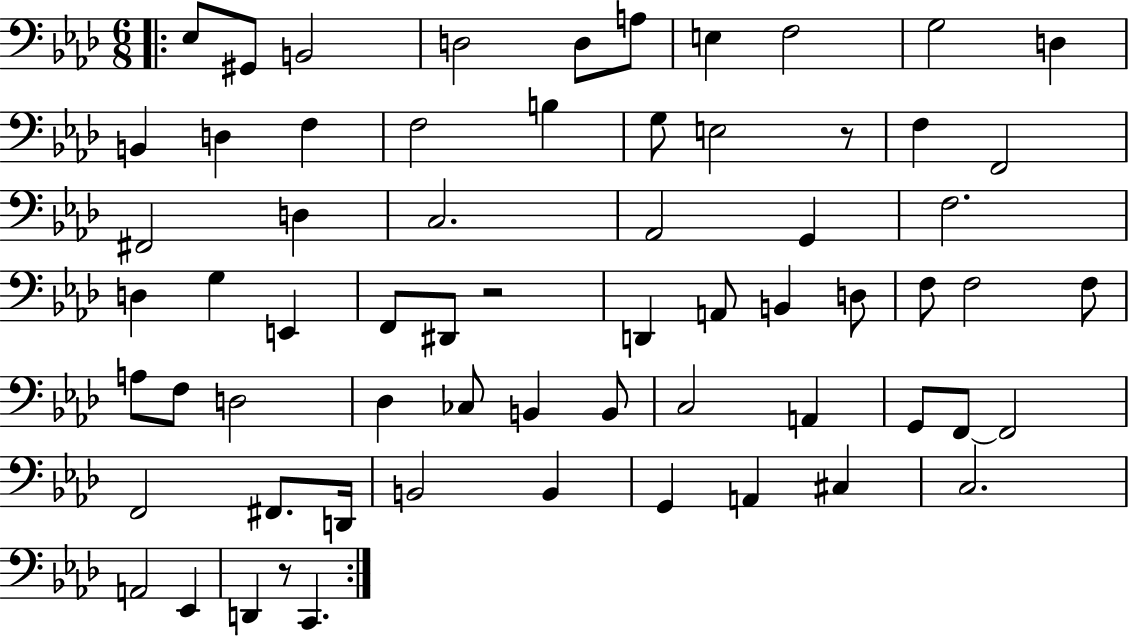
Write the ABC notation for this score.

X:1
T:
M:6/8
L:1/8
K:Ab clef=bass
|: E, ^G,, =B,,4 | =D,4 =D, =A, | =E,2 F,4 | G,4 =D,2 |
=B,,2 =D,2 F,2 | F,4 =B,2 | G, =E,4 z | F,2 F,,4 |
^F,,4 =D,2 | C,6 | A,,4 G,,2 | F,6 |
=D,2 G,2 =E,,2 | F,, ^D,, z4 | =D,,2 =A,, =B,,2 =D, | F, F,4 F, |
=A, F, =D,4 | D,2 _C, =B,,2 =B,, | C,4 =A,,2 | G,, F,,- F,,4 |
F,,4 ^F,,3/2 =D,,/2 | =B,,4 =B,,2 | G,,2 =A,,2 ^C,2 | C,6 |
=A,,4 E,,2 | =D,,2 z C,,3 :|